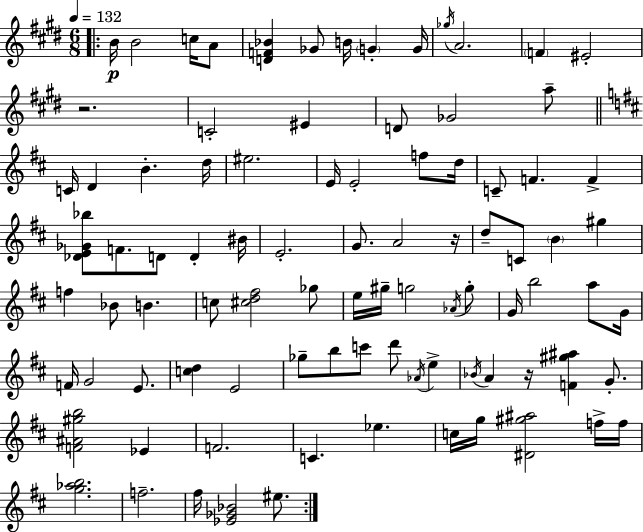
B4/s B4/h C5/s A4/e [D4,F4,Bb4]/q Gb4/e B4/s G4/q G4/s {Gb5/s} A4/h. F4/q E#4/h R/h. C4/h E#4/q D4/e Gb4/h A5/e C4/s D4/q B4/q. D5/s E#5/h. E4/s E4/h F5/e D5/s C4/e F4/q. F4/q [Db4,E4,Gb4,Bb5]/e F4/e. D4/e D4/q B#4/s E4/h. G4/e. A4/h R/s D5/e C4/e B4/q G#5/q F5/q Bb4/e B4/q. C5/e [C#5,D5,F#5]/h Gb5/e E5/s G#5/s G5/h {Ab4/s} G5/e G4/s B5/h A5/e G4/s F4/s G4/h E4/e. [C5,D5]/q E4/h Gb5/e B5/e C6/e D6/e {Ab4/s} E5/q {Bb4/s} A4/q R/s [F4,G#5,A#5]/q G4/e. [F4,A#4,G#5,B5]/h Eb4/q F4/h. C4/q. Eb5/q. C5/s G5/s [D#4,G#5,A#5]/h F5/s F5/s [G5,Ab5,B5]/h. F5/h. F#5/s [Eb4,Gb4,Bb4]/h E#5/e.